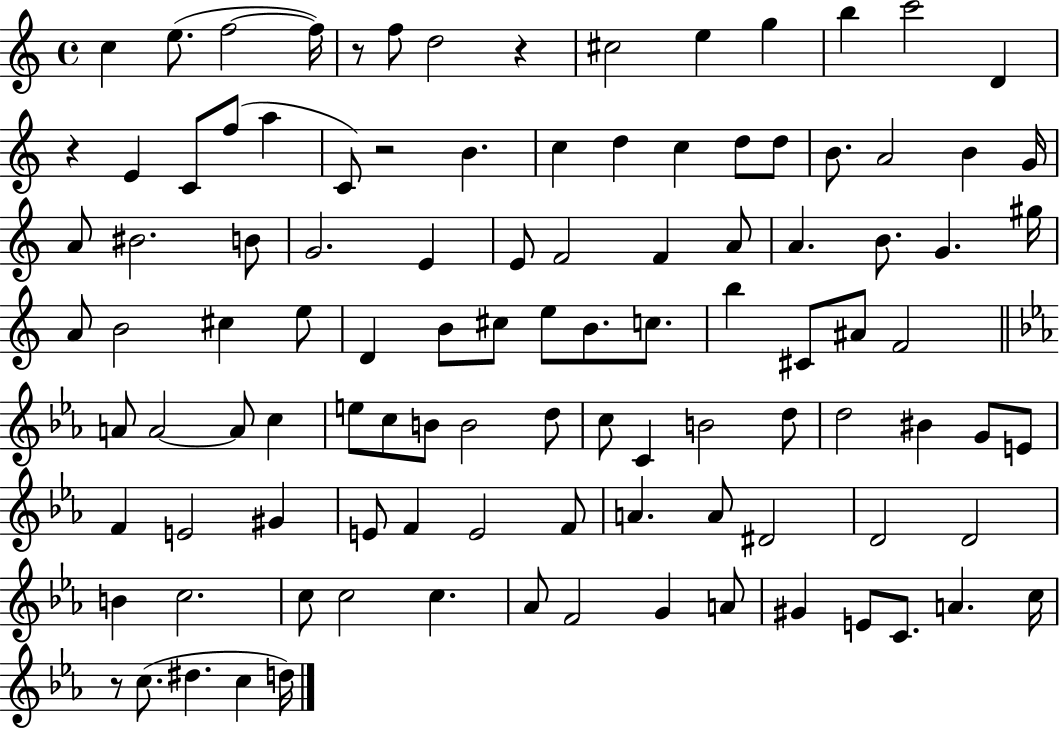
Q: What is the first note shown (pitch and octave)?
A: C5